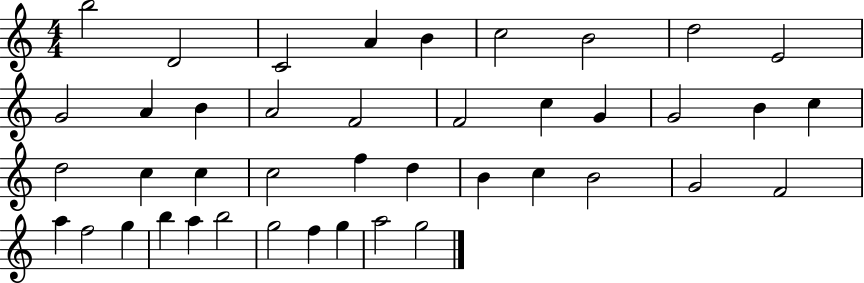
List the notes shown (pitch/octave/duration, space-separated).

B5/h D4/h C4/h A4/q B4/q C5/h B4/h D5/h E4/h G4/h A4/q B4/q A4/h F4/h F4/h C5/q G4/q G4/h B4/q C5/q D5/h C5/q C5/q C5/h F5/q D5/q B4/q C5/q B4/h G4/h F4/h A5/q F5/h G5/q B5/q A5/q B5/h G5/h F5/q G5/q A5/h G5/h